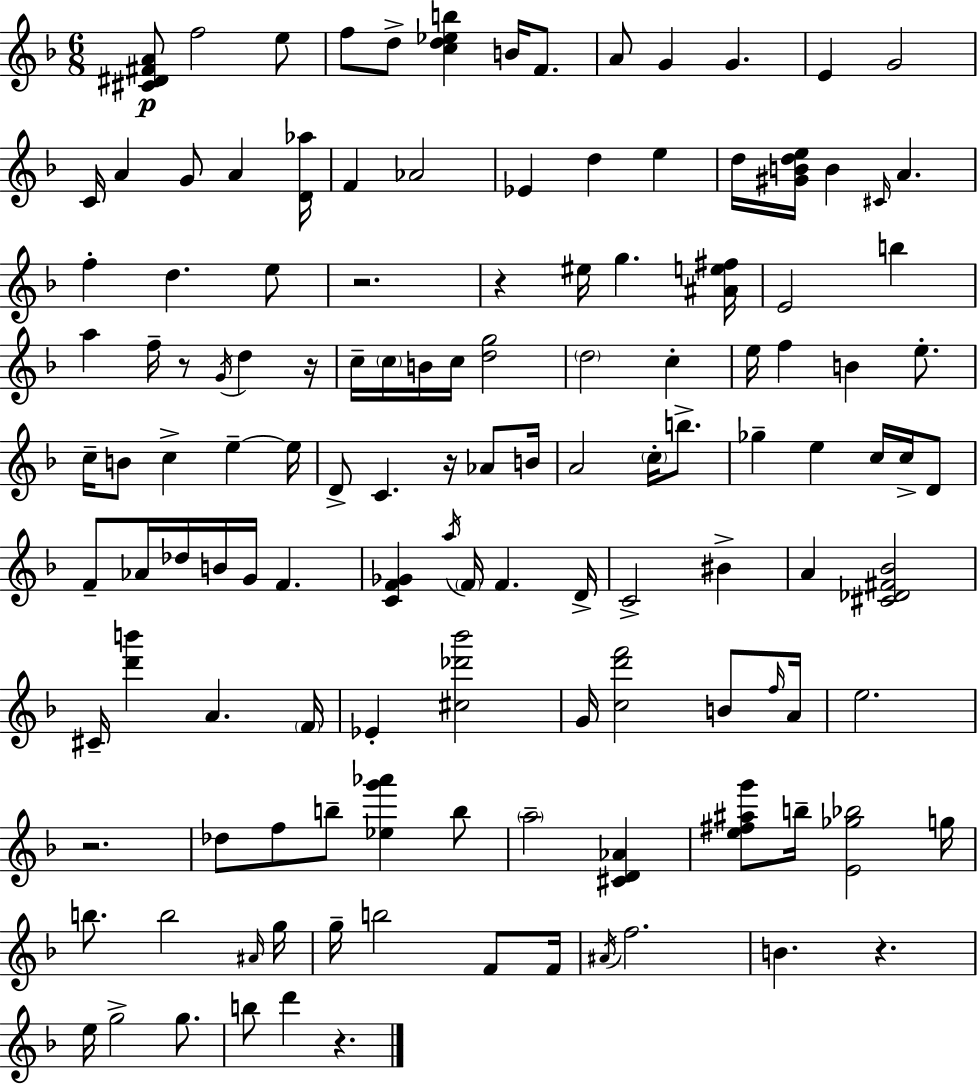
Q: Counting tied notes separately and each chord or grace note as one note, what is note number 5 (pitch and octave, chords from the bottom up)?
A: D5